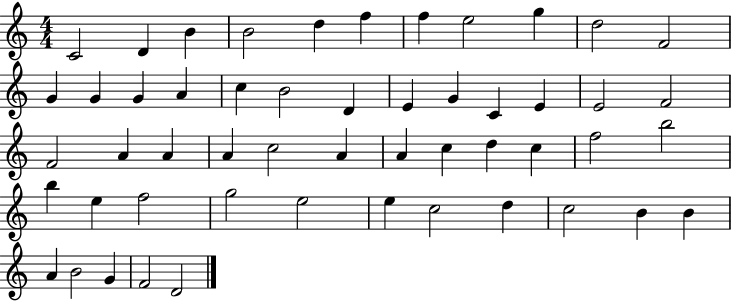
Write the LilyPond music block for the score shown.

{
  \clef treble
  \numericTimeSignature
  \time 4/4
  \key c \major
  c'2 d'4 b'4 | b'2 d''4 f''4 | f''4 e''2 g''4 | d''2 f'2 | \break g'4 g'4 g'4 a'4 | c''4 b'2 d'4 | e'4 g'4 c'4 e'4 | e'2 f'2 | \break f'2 a'4 a'4 | a'4 c''2 a'4 | a'4 c''4 d''4 c''4 | f''2 b''2 | \break b''4 e''4 f''2 | g''2 e''2 | e''4 c''2 d''4 | c''2 b'4 b'4 | \break a'4 b'2 g'4 | f'2 d'2 | \bar "|."
}